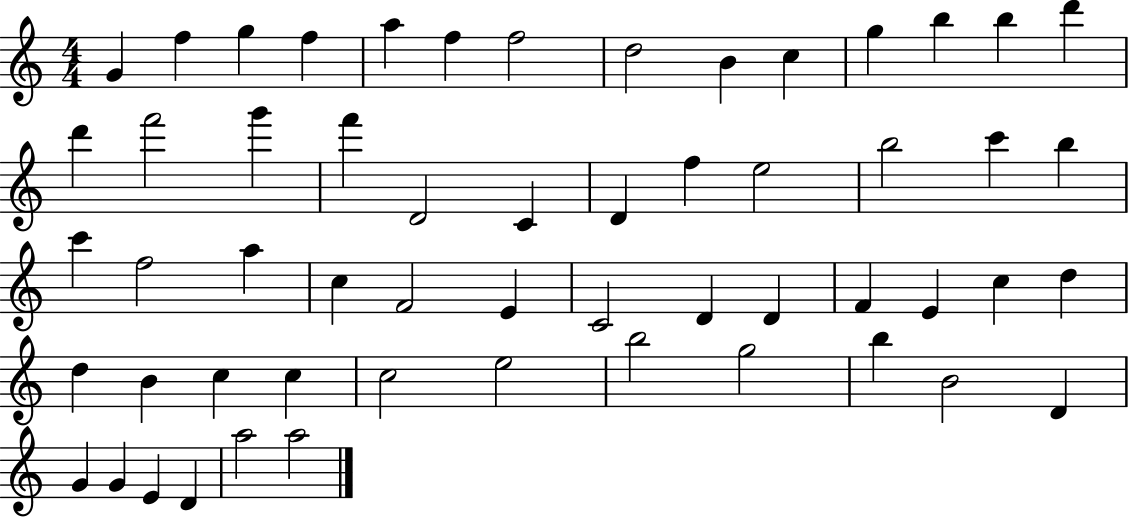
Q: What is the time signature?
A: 4/4